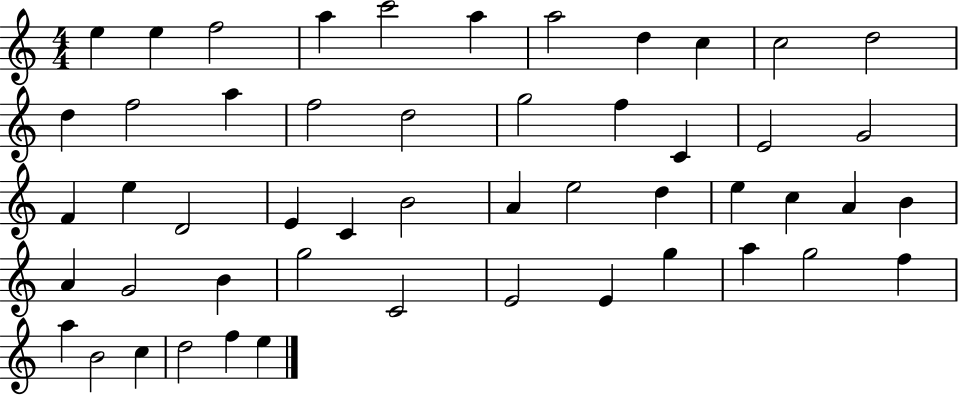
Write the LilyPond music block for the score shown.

{
  \clef treble
  \numericTimeSignature
  \time 4/4
  \key c \major
  e''4 e''4 f''2 | a''4 c'''2 a''4 | a''2 d''4 c''4 | c''2 d''2 | \break d''4 f''2 a''4 | f''2 d''2 | g''2 f''4 c'4 | e'2 g'2 | \break f'4 e''4 d'2 | e'4 c'4 b'2 | a'4 e''2 d''4 | e''4 c''4 a'4 b'4 | \break a'4 g'2 b'4 | g''2 c'2 | e'2 e'4 g''4 | a''4 g''2 f''4 | \break a''4 b'2 c''4 | d''2 f''4 e''4 | \bar "|."
}